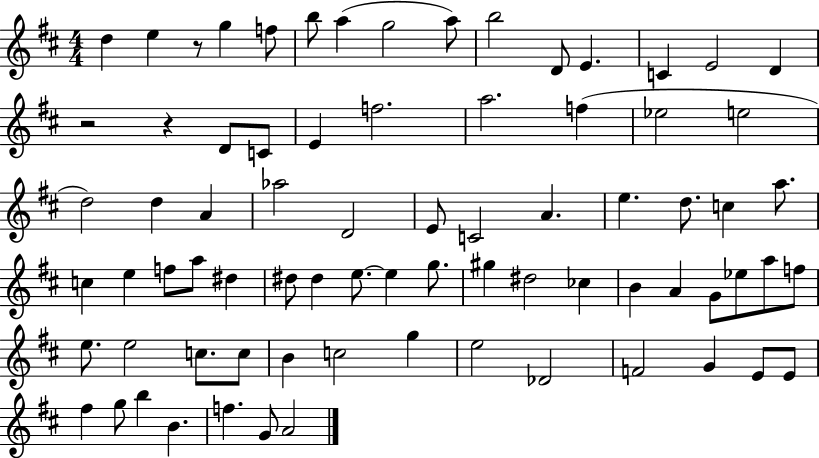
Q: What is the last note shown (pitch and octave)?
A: A4